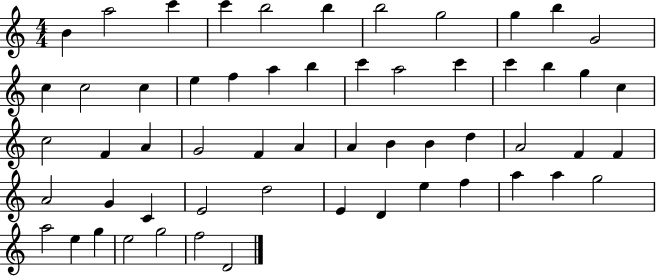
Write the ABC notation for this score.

X:1
T:
M:4/4
L:1/8
K:C
B2 a4 c'2 | c'2 b4 b2 | b4 g4 | g2 b2 G4 |
c2 c4 c2 | e2 f2 a2 b2 | c'2 a4 c'2 | c'2 b2 g2 c2 |
c4 F2 A2 | G4 F2 A2 | A2 B2 B2 d2 | A4 F2 F2 |
A4 G2 C2 | E4 d4 | E2 D2 e2 f2 | a2 a2 g4 |
a4 e2 g2 | e4 g4 | f4 D4 |]